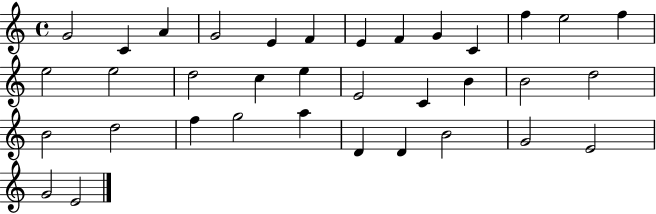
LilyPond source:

{
  \clef treble
  \time 4/4
  \defaultTimeSignature
  \key c \major
  g'2 c'4 a'4 | g'2 e'4 f'4 | e'4 f'4 g'4 c'4 | f''4 e''2 f''4 | \break e''2 e''2 | d''2 c''4 e''4 | e'2 c'4 b'4 | b'2 d''2 | \break b'2 d''2 | f''4 g''2 a''4 | d'4 d'4 b'2 | g'2 e'2 | \break g'2 e'2 | \bar "|."
}